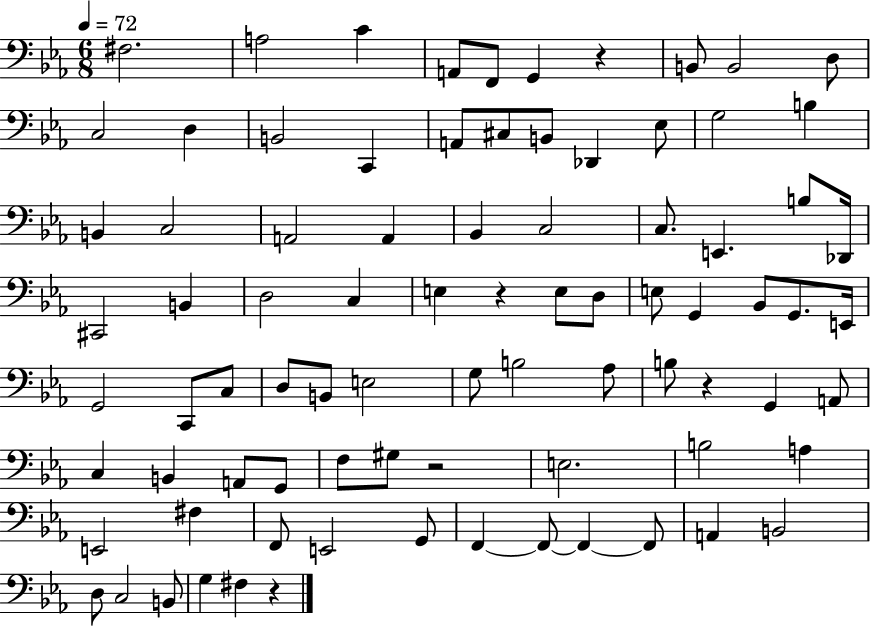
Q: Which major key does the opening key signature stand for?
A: Eb major